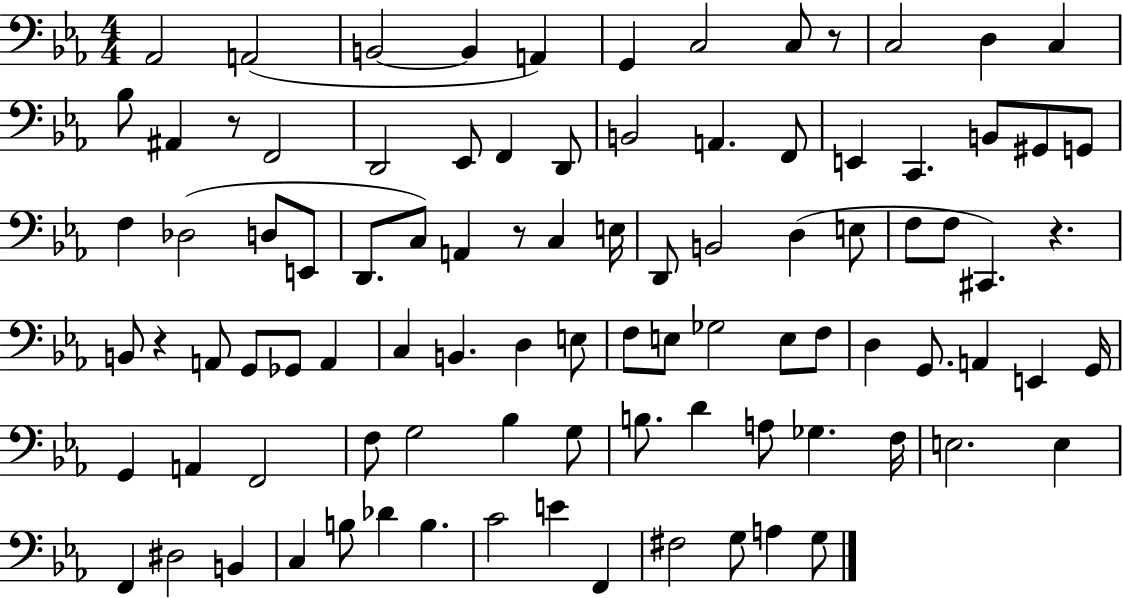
X:1
T:
M:4/4
L:1/8
K:Eb clef=bass
A,,4 (=A,,4 | =B,,4- =B,,2 =A,,2) | G,,2 C,4 C, z | C,4 D,2 C,2 |
B, ^A,,2 z F,,4 | D,,4 E,, F,,2 D,, | =B,,4 =A,,3 F,, | =E,,2 C,,3 =B,, ^G,, =G,, |
F,2 (_D,4 =D, =E,, | D,,3/2 C,) =A,,2 z C,2 =E,/2 | D,, =B,,4 (D,2 =E, | F, F, ^C,,3) z3 |
=B,, z2 =A,, G,, _G,, =A,,2 | C,2 =B,,3 D,2 =E, | F, =E, _G,4 =E, F, | D,2 G,,3/2 =A,,2 =E,,2 G,,/2 |
G,,2 =A,,2 F,,4 | F, G,4 B,2 G, | =B,3/2 D2 =A, _G,3 F,/2 | =E,6 =E,2 |
F,,2 ^D,4 =B,,2 | C,2 =B, _D2 =B,3 | C4 =E2 F,,2 | ^F,4 G, =A,2 G, |]